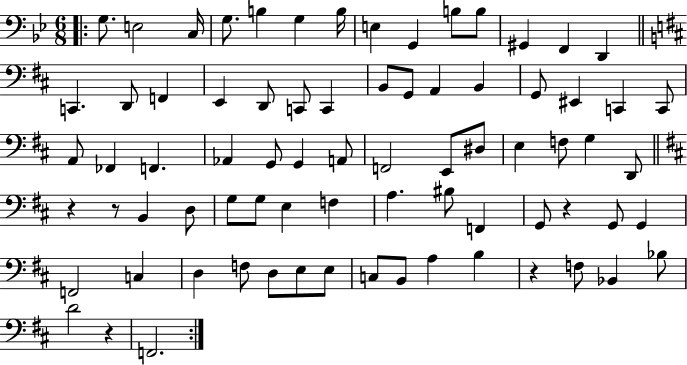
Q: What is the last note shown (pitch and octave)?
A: F2